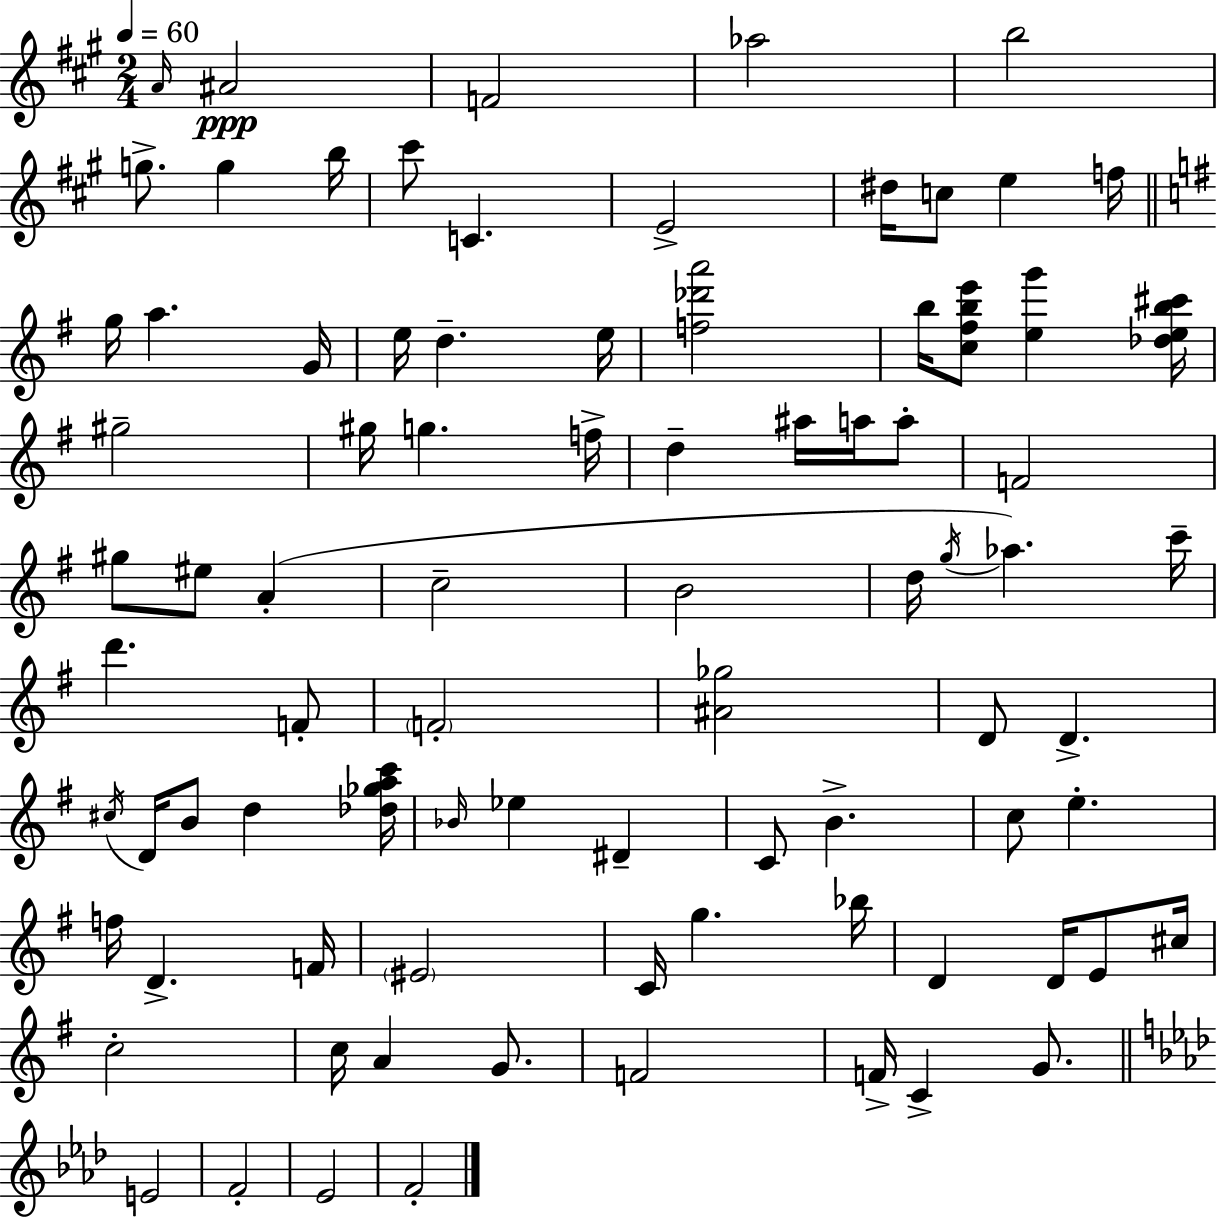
X:1
T:
M:2/4
L:1/8
Q:1/4=60
K:A
{A/2} !ppp!^A4 | =F4 | _a4 | b4 |
!accent!=g3/2 =g2 b/2 | c' =C3 | !accent!E4 | ^d/2 =c e2 =f/2 ||
K:G
g/2 a3 G/2 | e/2 !tenuto!d3 e/2 | [=f_d'a']4 | b/2 [cfbe'] [eg']2 [_deb^c']/2 |
!tenuto!^g4 | ^g/2 =g3 !accent!=f/2 | !tenuto!d2 ^a/2 =a/2 .=a | =F4 |
^g ^e (.A2 | !tenuto!c4 | B4 | d/2 {/g/2} _a3) !tenuto!c'/2 |
d'3 .=F | .=F4 | [^A_g]4 | D !accent!D3 |
{/^c/2} D/2 B d2 [_d_ga=c']/2 | {_B/2} _e2 !tenuto!^D2 | C !accent!B3 | c .e3 |
=f/2 !accent!D3 =F/2 | ^E4 | C/2 g3 _b/2 | D2 D/2 E ^c/2 |
.c4 | c/2 A2 G3/2 | =F4 | !accent!=F/2 !accent!C2 G3/2 ||
K:Fm
=E4 | .F4 | E4 | .F4 |]